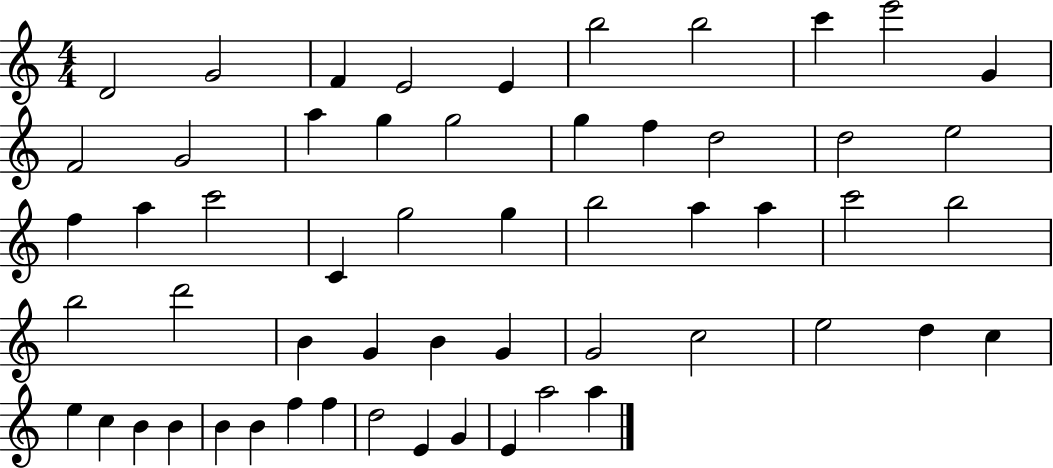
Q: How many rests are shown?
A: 0